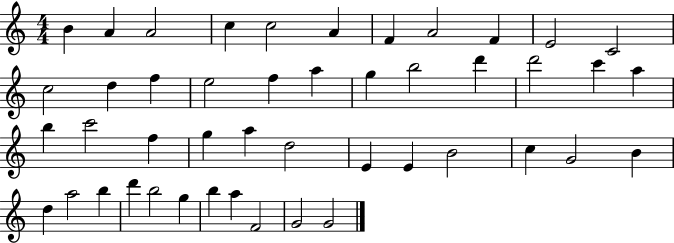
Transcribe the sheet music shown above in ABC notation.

X:1
T:
M:4/4
L:1/8
K:C
B2 A2 A4 | c2 c4 A2 | F2 A4 F2 | E4 C4 |
c4 d2 f2 | e4 f2 a2 | g2 b4 d'2 | d'4 c'2 a2 |
b2 c'4 f2 | g2 a2 d4 | E2 E2 B4 | c2 G4 B2 |
d2 a4 b2 | d'2 b4 g2 | b2 a2 F4 | G4 G4 |]